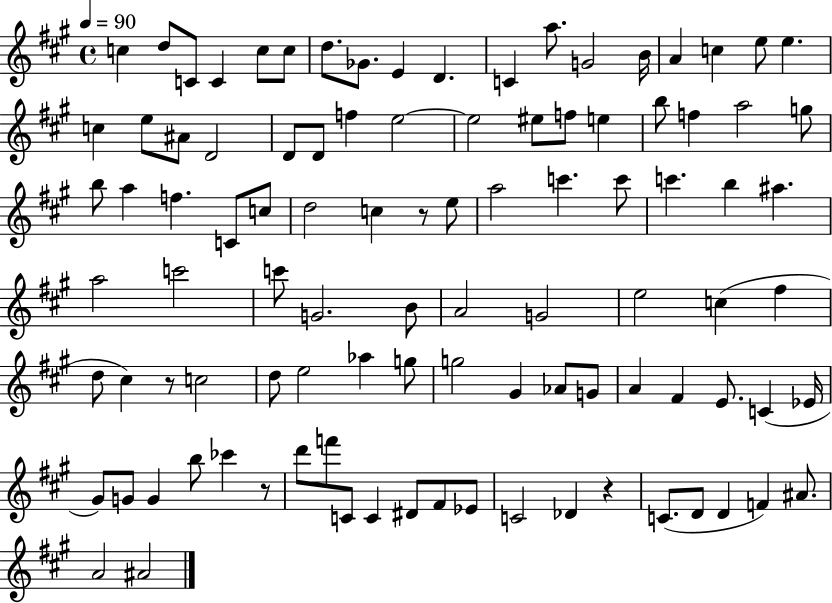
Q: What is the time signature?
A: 4/4